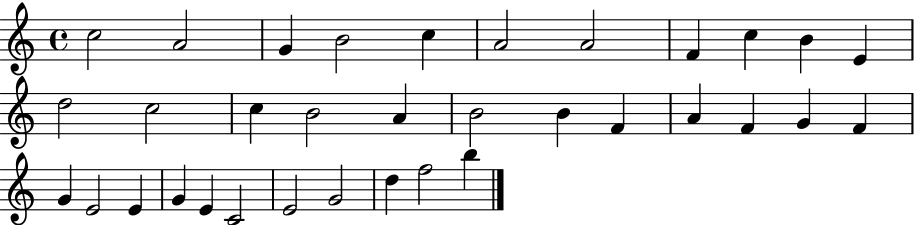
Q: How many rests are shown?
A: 0